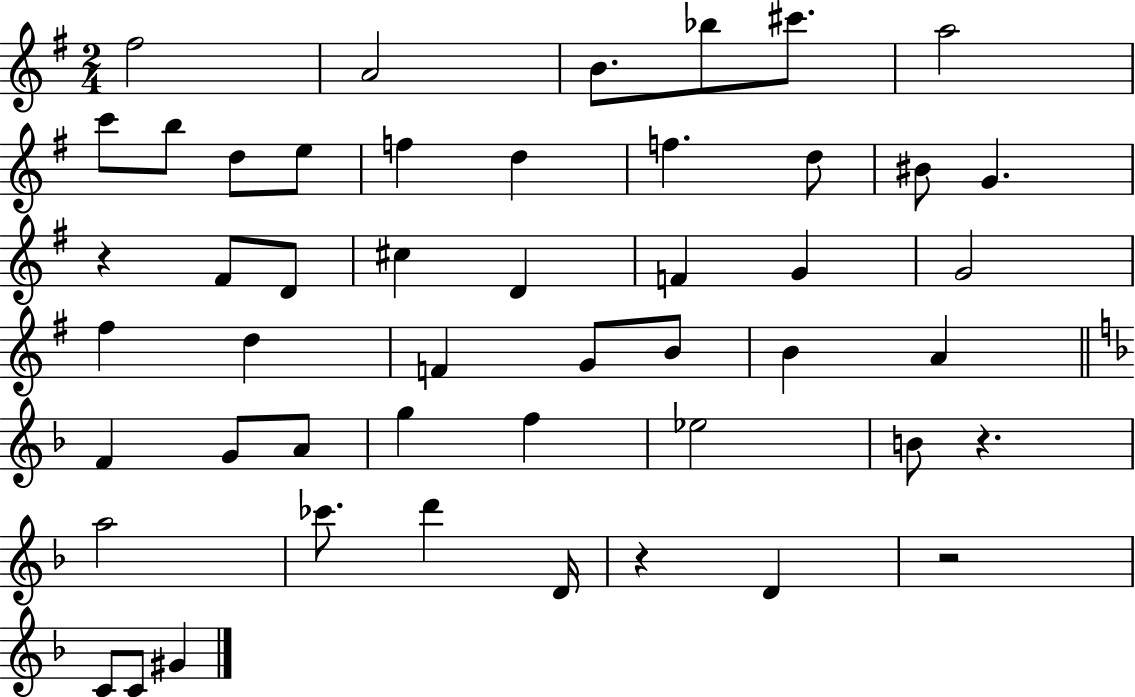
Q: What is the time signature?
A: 2/4